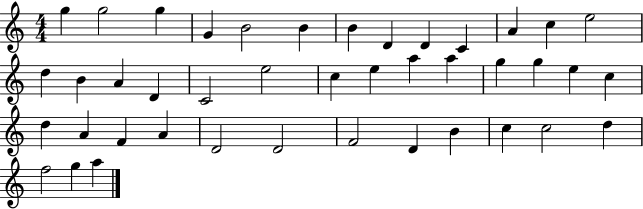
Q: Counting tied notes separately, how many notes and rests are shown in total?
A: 42